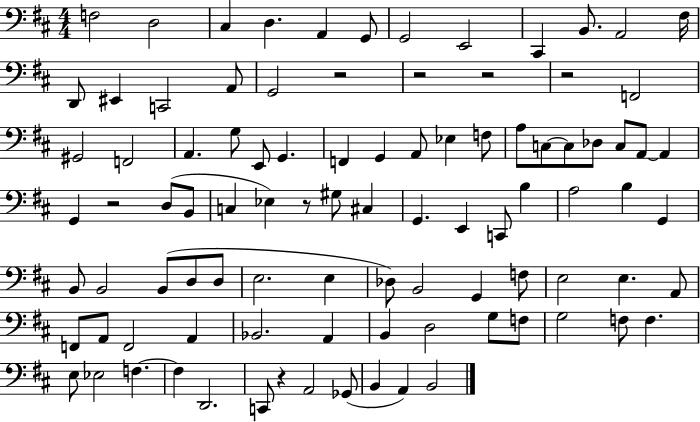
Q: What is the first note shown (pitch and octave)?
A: F3